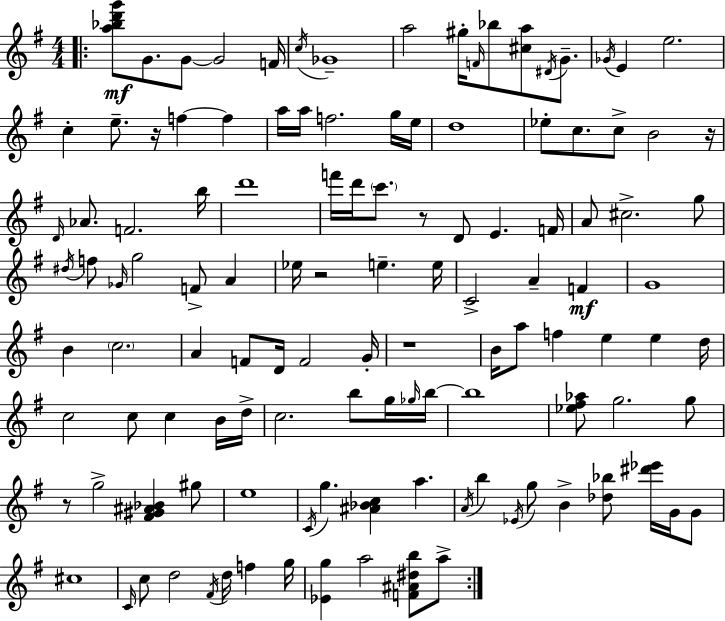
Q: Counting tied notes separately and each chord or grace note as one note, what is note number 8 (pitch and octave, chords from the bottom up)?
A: A5